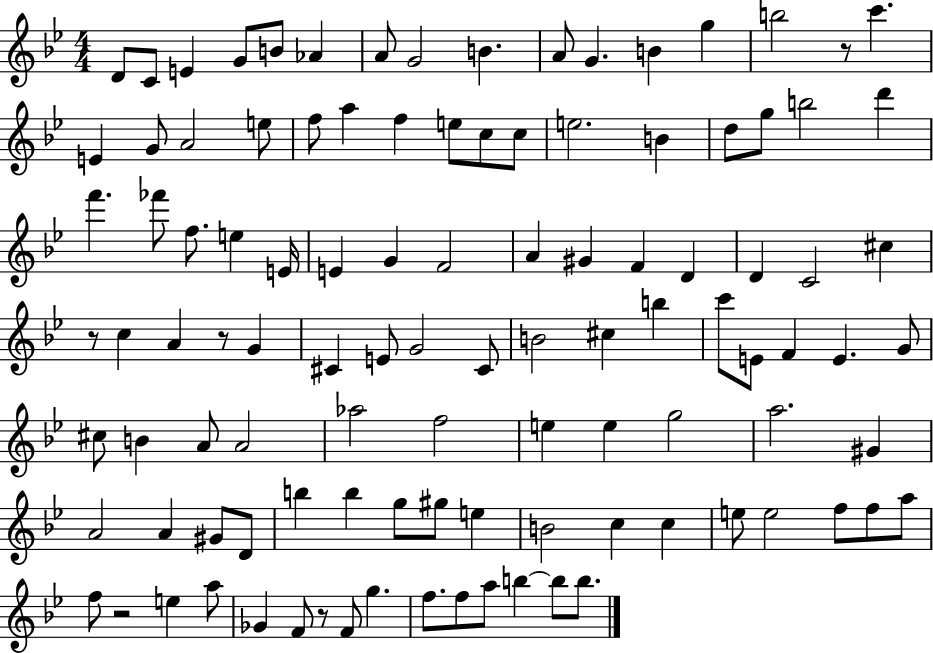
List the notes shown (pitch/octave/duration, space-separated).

D4/e C4/e E4/q G4/e B4/e Ab4/q A4/e G4/h B4/q. A4/e G4/q. B4/q G5/q B5/h R/e C6/q. E4/q G4/e A4/h E5/e F5/e A5/q F5/q E5/e C5/e C5/e E5/h. B4/q D5/e G5/e B5/h D6/q F6/q. Fb6/e F5/e. E5/q E4/s E4/q G4/q F4/h A4/q G#4/q F4/q D4/q D4/q C4/h C#5/q R/e C5/q A4/q R/e G4/q C#4/q E4/e G4/h C#4/e B4/h C#5/q B5/q C6/e E4/e F4/q E4/q. G4/e C#5/e B4/q A4/e A4/h Ab5/h F5/h E5/q E5/q G5/h A5/h. G#4/q A4/h A4/q G#4/e D4/e B5/q B5/q G5/e G#5/e E5/q B4/h C5/q C5/q E5/e E5/h F5/e F5/e A5/e F5/e R/h E5/q A5/e Gb4/q F4/e R/e F4/e G5/q. F5/e. F5/e A5/e B5/q B5/e B5/e.